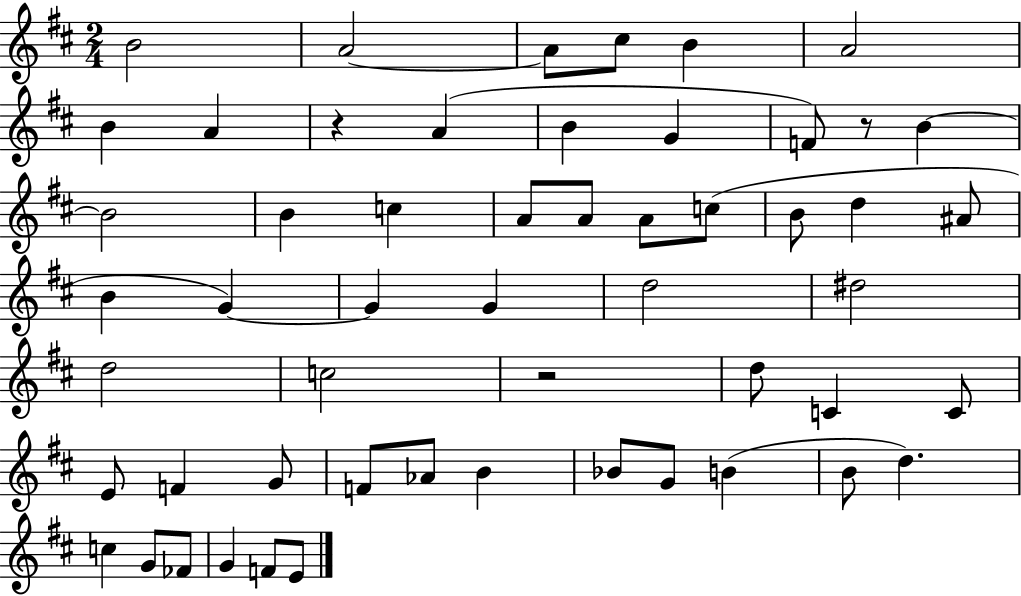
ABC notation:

X:1
T:
M:2/4
L:1/8
K:D
B4 | A4- | A c B2 | A4 |
B2 A2 | z2 (A2 | B2 G2 | =F) z B2- |
B4 | B2 =c2 | A A A (=c | B d2 ^A |
B2 G2-) | G2 G2 | d4 | ^d4 |
d4 | =c4 | z4 | d =C2 =C |
E =F2 G | =F _A B2 | _B G (=B2 | B d3) |
=c2 G _F | G2 =F E |]